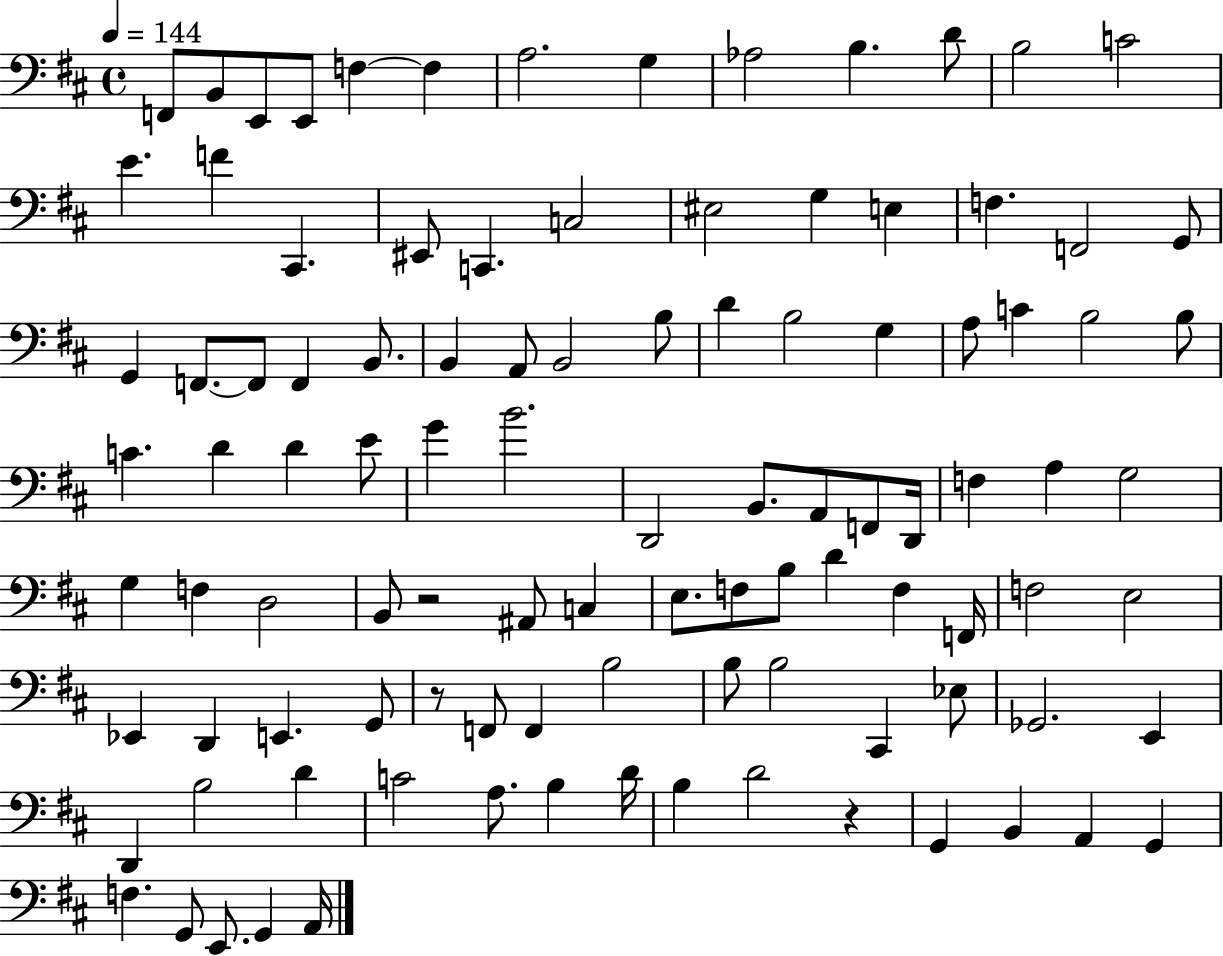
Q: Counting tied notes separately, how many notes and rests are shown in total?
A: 103